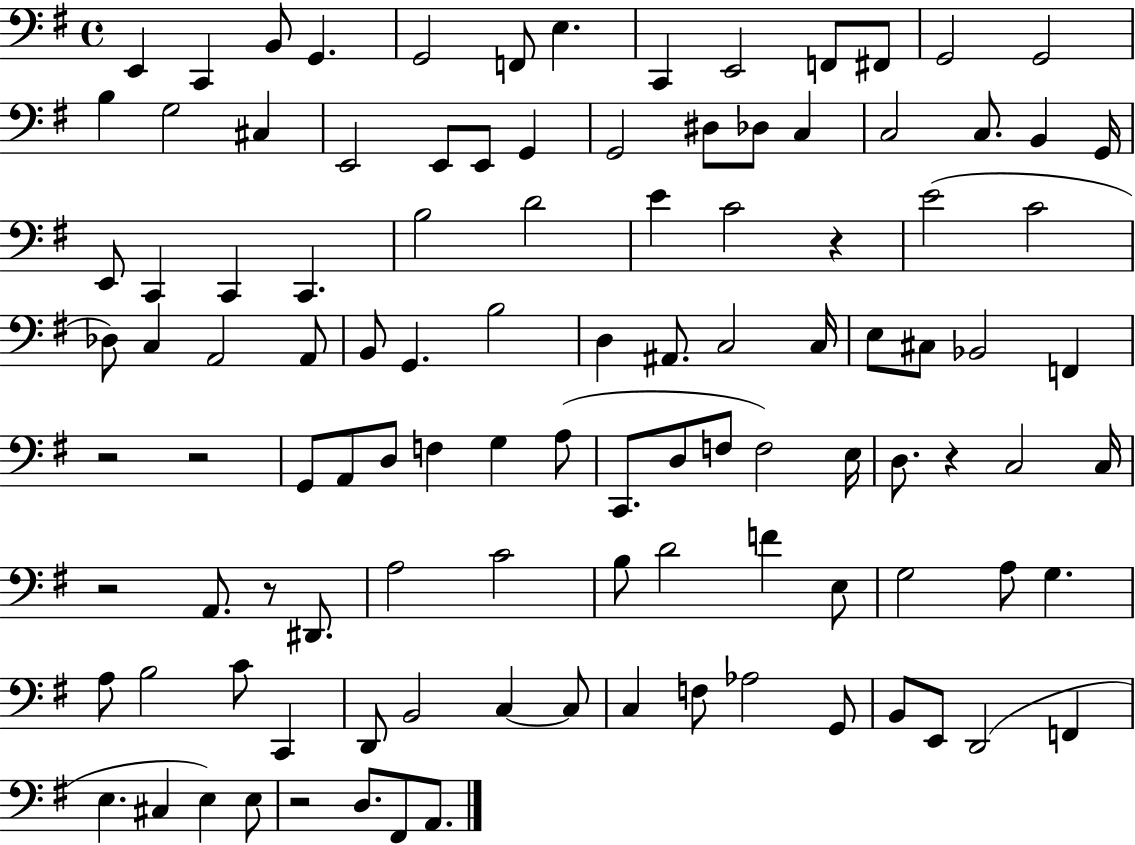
{
  \clef bass
  \time 4/4
  \defaultTimeSignature
  \key g \major
  e,4 c,4 b,8 g,4. | g,2 f,8 e4. | c,4 e,2 f,8 fis,8 | g,2 g,2 | \break b4 g2 cis4 | e,2 e,8 e,8 g,4 | g,2 dis8 des8 c4 | c2 c8. b,4 g,16 | \break e,8 c,4 c,4 c,4. | b2 d'2 | e'4 c'2 r4 | e'2( c'2 | \break des8) c4 a,2 a,8 | b,8 g,4. b2 | d4 ais,8. c2 c16 | e8 cis8 bes,2 f,4 | \break r2 r2 | g,8 a,8 d8 f4 g4 a8( | c,8. d8 f8 f2) e16 | d8. r4 c2 c16 | \break r2 a,8. r8 dis,8. | a2 c'2 | b8 d'2 f'4 e8 | g2 a8 g4. | \break a8 b2 c'8 c,4 | d,8 b,2 c4~ c8 | c4 f8 aes2 g,8 | b,8 e,8 d,2( f,4 | \break e4. cis4 e4) e8 | r2 d8. fis,8 a,8. | \bar "|."
}